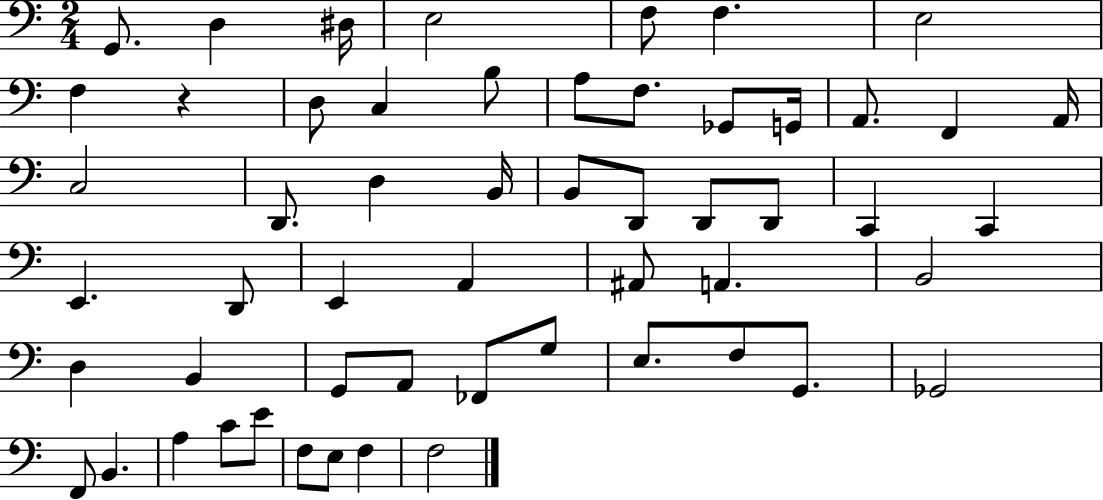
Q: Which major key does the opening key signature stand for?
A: C major